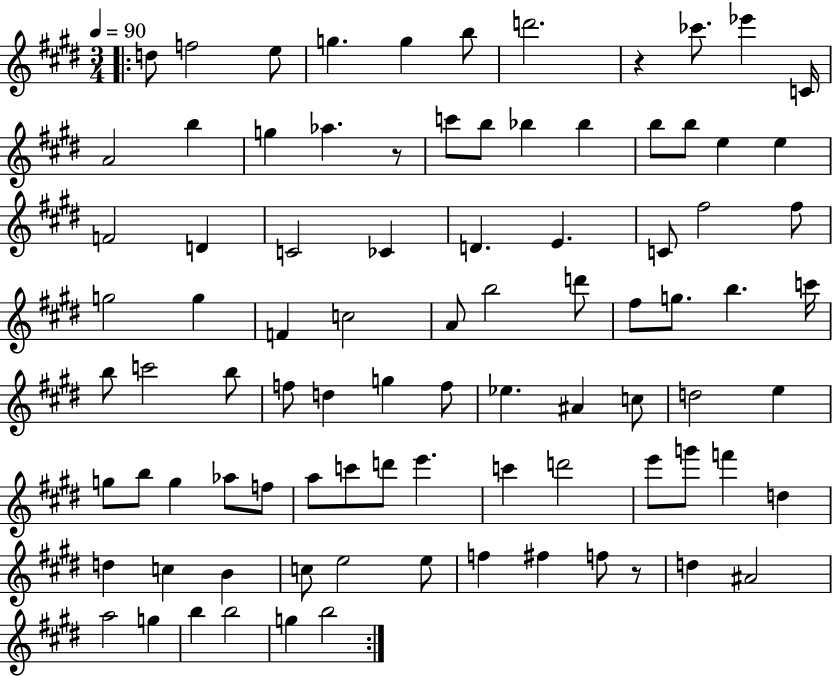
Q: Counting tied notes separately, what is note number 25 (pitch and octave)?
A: C4